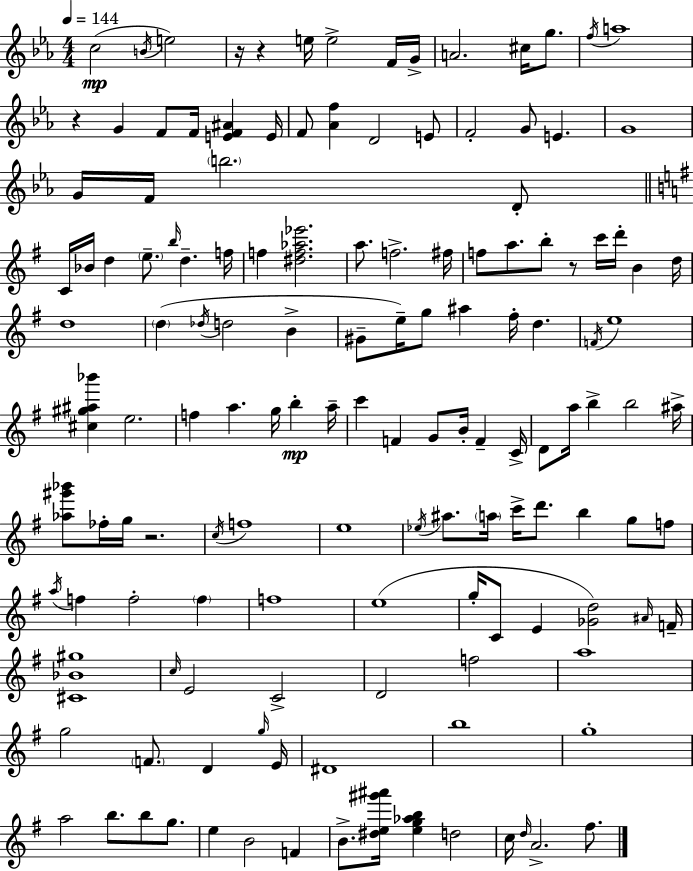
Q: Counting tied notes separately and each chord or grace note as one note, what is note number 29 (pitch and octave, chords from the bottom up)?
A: D4